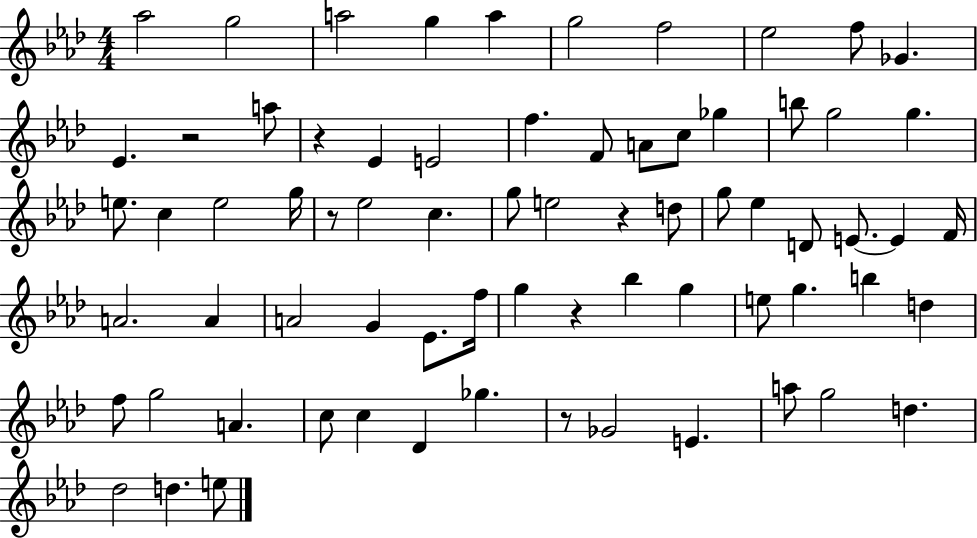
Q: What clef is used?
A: treble